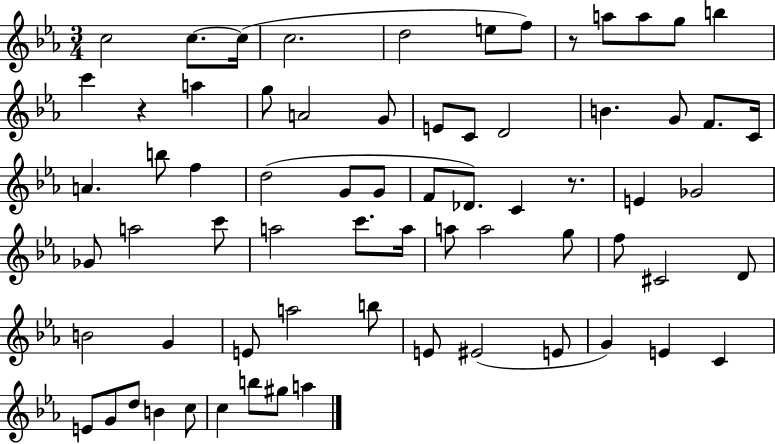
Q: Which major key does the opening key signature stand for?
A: Eb major